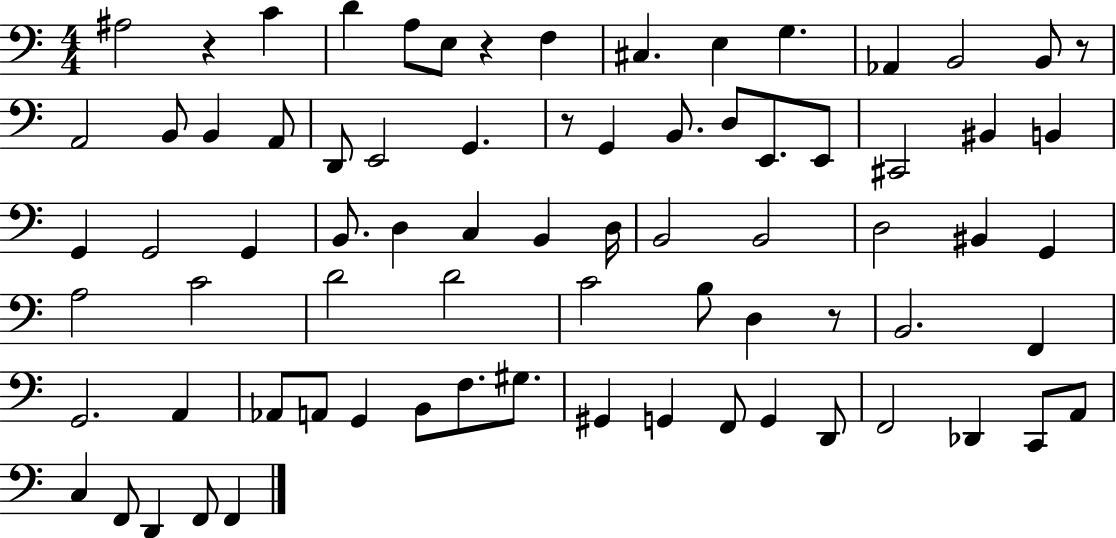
A#3/h R/q C4/q D4/q A3/e E3/e R/q F3/q C#3/q. E3/q G3/q. Ab2/q B2/h B2/e R/e A2/h B2/e B2/q A2/e D2/e E2/h G2/q. R/e G2/q B2/e. D3/e E2/e. E2/e C#2/h B#2/q B2/q G2/q G2/h G2/q B2/e. D3/q C3/q B2/q D3/s B2/h B2/h D3/h B#2/q G2/q A3/h C4/h D4/h D4/h C4/h B3/e D3/q R/e B2/h. F2/q G2/h. A2/q Ab2/e A2/e G2/q B2/e F3/e. G#3/e. G#2/q G2/q F2/e G2/q D2/e F2/h Db2/q C2/e A2/e C3/q F2/e D2/q F2/e F2/q